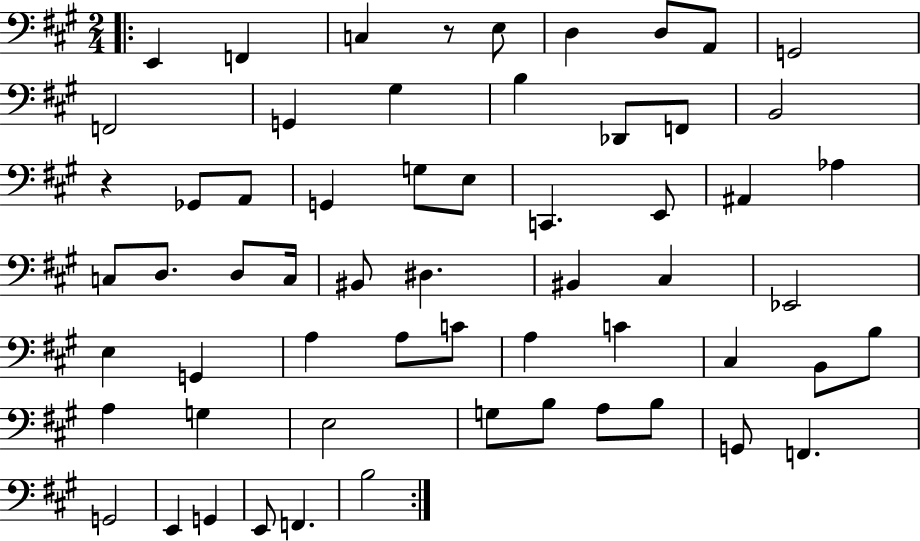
{
  \clef bass
  \numericTimeSignature
  \time 2/4
  \key a \major
  \repeat volta 2 { \bar ".|:" e,4 f,4 | c4 r8 e8 | d4 d8 a,8 | g,2 | \break f,2 | g,4 gis4 | b4 des,8 f,8 | b,2 | \break r4 ges,8 a,8 | g,4 g8 e8 | c,4. e,8 | ais,4 aes4 | \break c8 d8. d8 c16 | bis,8 dis4. | bis,4 cis4 | ees,2 | \break e4 g,4 | a4 a8 c'8 | a4 c'4 | cis4 b,8 b8 | \break a4 g4 | e2 | g8 b8 a8 b8 | g,8 f,4. | \break g,2 | e,4 g,4 | e,8 f,4. | b2 | \break }
}